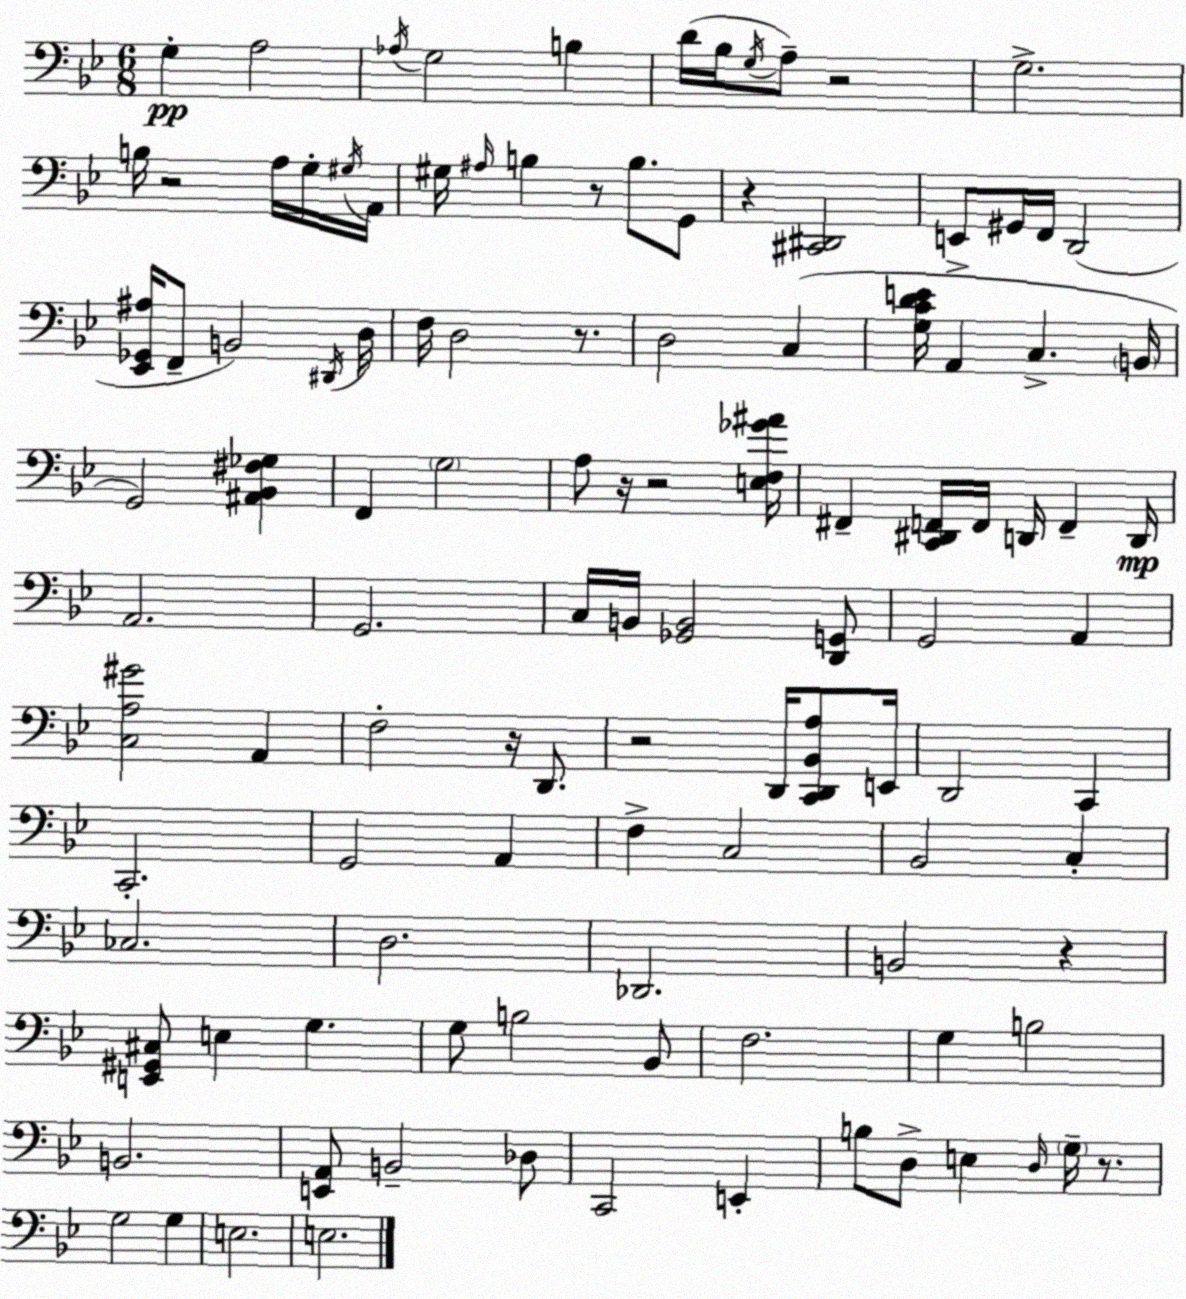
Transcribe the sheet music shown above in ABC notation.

X:1
T:
M:6/8
L:1/8
K:Bb clef=bass
!pp!.G,2 A,4 | {/_A,/2} G,4 =B,2 | (D/2 B,/2 {/G,/2} !tenuto!A,) z4 | !accent!G,6 |
=B,/2 z4 A,/2 .G,/2 {/^G,/2} A,,/2 | ^G,/2 {^A,/2} =B,2 z =B,3/2 =G,, | z2 [^C,,^D,,]4 | !accent!=E,, ^G,,/2 F,,/2 (D,,4 |
[E,,_G,,^A,]/2 !tenuto!F,, =B,,4) {/^D,,/2} =D,/2 | F,/2 D,4 z3/2 | D,4 (C,2 | [G,CD=E]/2 A,,2 !accent!C,3 =B,,/2 |
G,,4) [^A,,B,,^F,_G,]2 | F,,2 G,4 | A, z/2 z4 [=E,F,_G^A]/2 | !tenuto!^F,,2 [C,,^D,,=F,,]/2 =F,,/2 =D,,/2 !tenuto!=F,,2 !mp!=D,,/2 |
A,,6 | G,,6 | C,/2 =B,,/2 [_G,,=B,,]4 [D,,=G,,] | G,,4 A,,2 |
[C,A,^G]4 A,,2 | .F,4 z/2 D,,3/2 | z4 D,,/2 [C,,D,,B,,A,] =E,,/2 | D,,4 C,,2 |
.C,,6 | G,,4 A,,2 | !accent!F,2 C,4 | B,,4 .C,2 |
_C,6 | D,6 | _D,,6 | =B,,4 z2 |
[=E,,^G,,^C,] =E,2 =G,3 | G, =B,4 _B,, | F,6 | G,2 =B,4 |
=B,,6 | [=E,,A,,] !tenuto!=B,,4 _D, | C,,4 .=E,,2 | =B, !accent!D, =E,2 {D,/2} !tenuto!G,/2 z3/2 |
G,4 G,2 | =E,6 | =E,6 |]